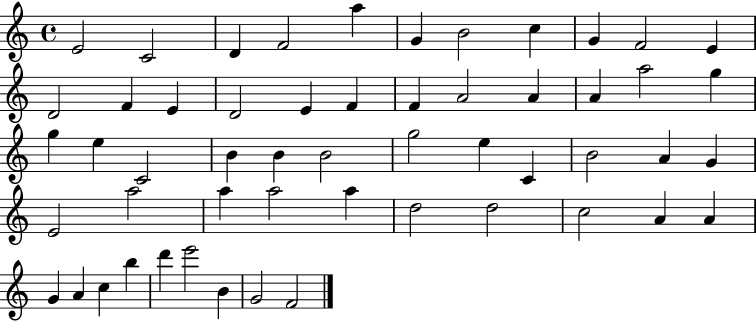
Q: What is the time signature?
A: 4/4